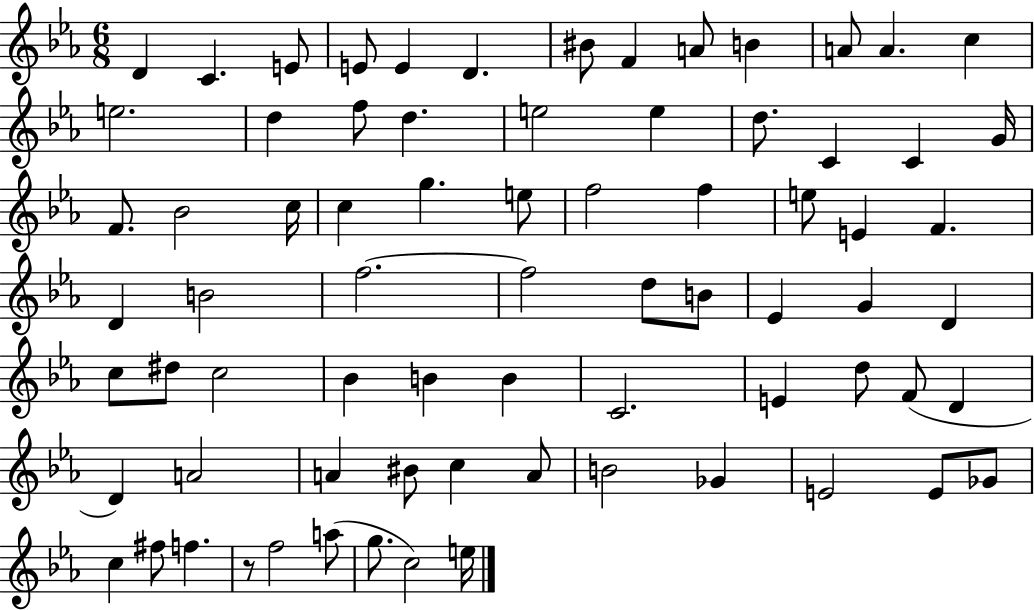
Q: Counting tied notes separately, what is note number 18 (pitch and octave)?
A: E5